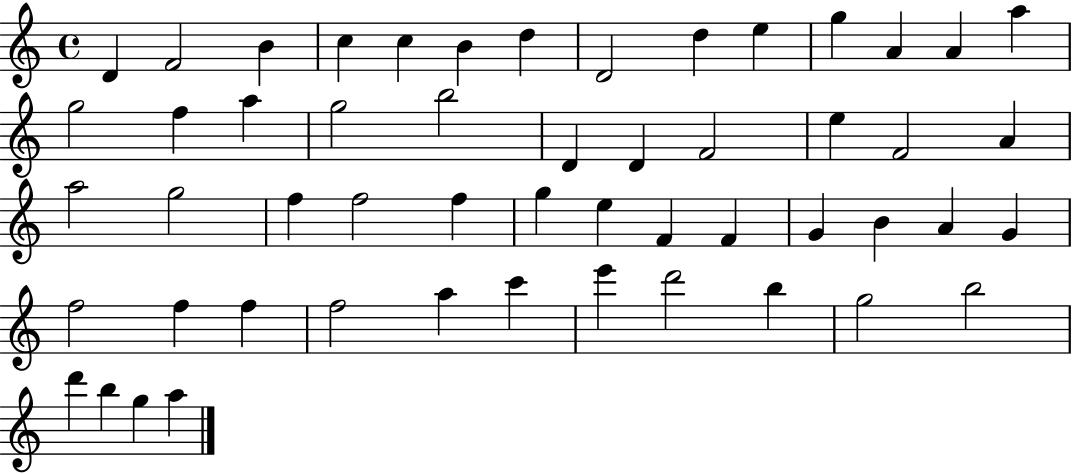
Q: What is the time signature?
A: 4/4